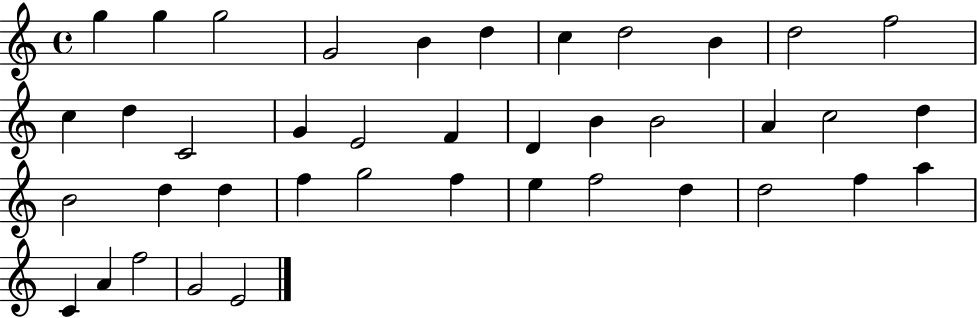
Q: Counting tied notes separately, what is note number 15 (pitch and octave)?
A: G4